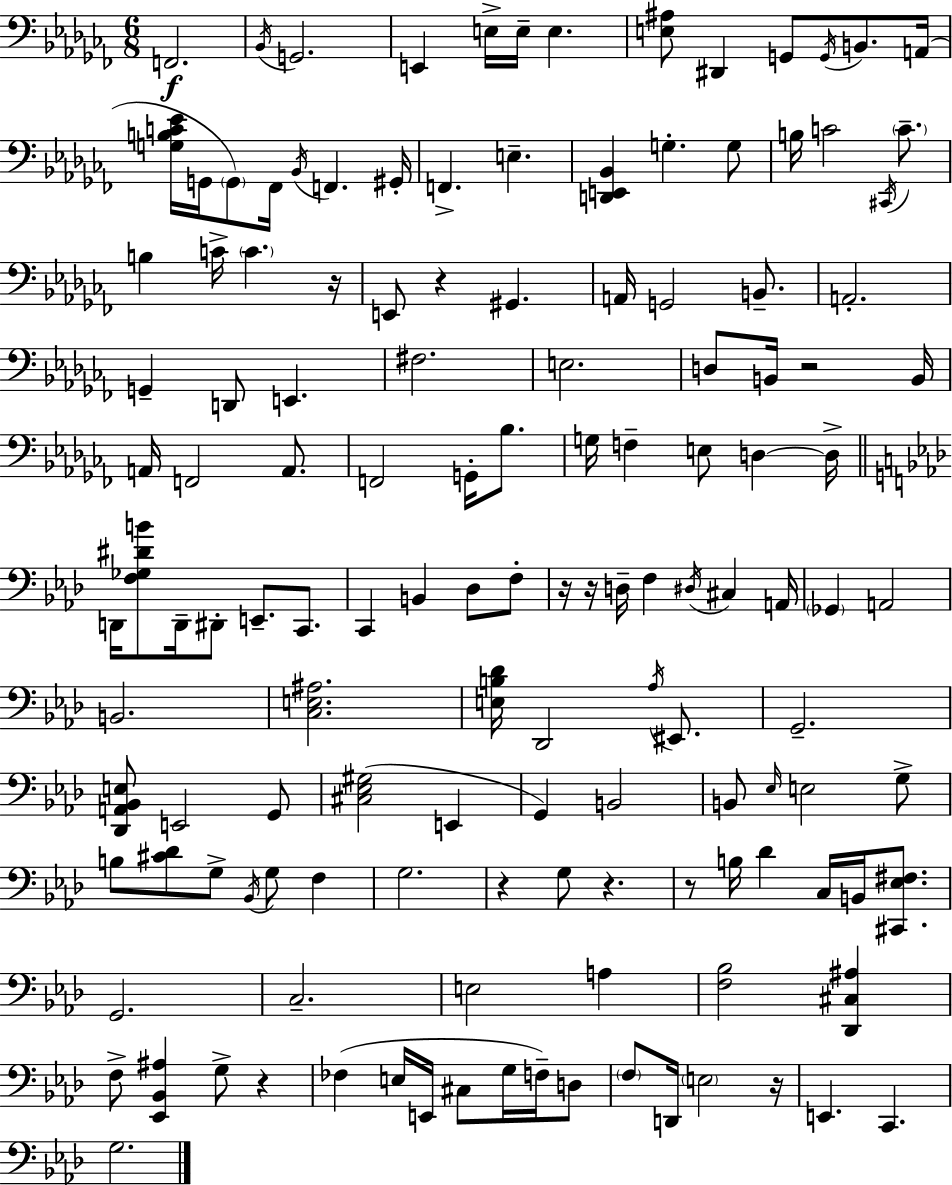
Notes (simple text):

F2/h. {Bb2/s} G2/h. E2/q E3/s E3/s E3/q. [E3,A#3]/e D#2/q G2/e {G2/s} B2/e. A2/s [G3,B3,C4,Eb4]/s G2/s G2/e Fb2/s {Bb2/s} F2/q. G#2/s F2/q. E3/q. [D2,E2,Bb2]/q G3/q. G3/e B3/s C4/h {C#2/s} C4/e. B3/q C4/s C4/q. R/s E2/e R/q G#2/q. A2/s G2/h B2/e. A2/h. G2/q D2/e E2/q. F#3/h. E3/h. D3/e B2/s R/h B2/s A2/s F2/h A2/e. F2/h G2/s Bb3/e. G3/s F3/q E3/e D3/q D3/s D2/s [F3,Gb3,D#4,B4]/e D2/s D#2/e E2/e. C2/e. C2/q B2/q Db3/e F3/e R/s R/s D3/s F3/q {D#3/s} C#3/q A2/s Gb2/q A2/h B2/h. [C3,E3,A#3]/h. [E3,B3,Db4]/s Db2/h {Ab3/s} E#2/e. G2/h. [Db2,A2,Bb2,E3]/e E2/h G2/e [C#3,Eb3,G#3]/h E2/q G2/q B2/h B2/e {Eb3/s} E3/h G3/e B3/e [C#4,Db4]/e G3/e {Bb2/s} G3/e F3/q G3/h. R/q G3/e R/q. R/e B3/s Db4/q C3/s B2/s [C#2,Eb3,F#3]/e. G2/h. C3/h. E3/h A3/q [F3,Bb3]/h [Db2,C#3,A#3]/q F3/e [Eb2,Bb2,A#3]/q G3/e R/q Fb3/q E3/s E2/s C#3/e G3/s F3/s D3/e F3/e D2/s E3/h R/s E2/q. C2/q. G3/h.